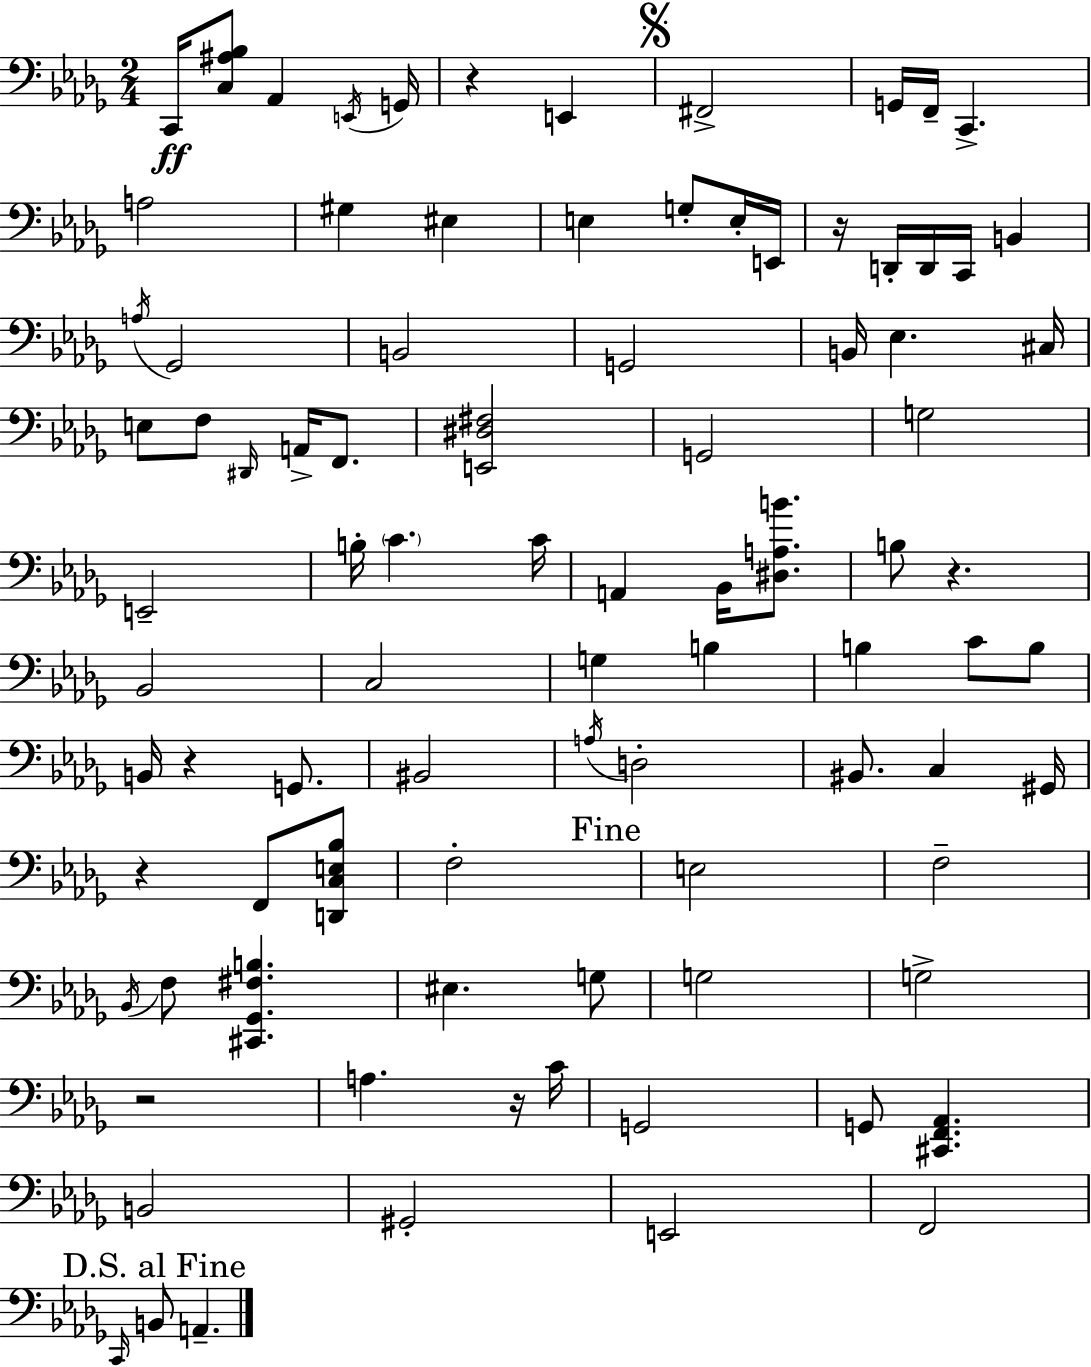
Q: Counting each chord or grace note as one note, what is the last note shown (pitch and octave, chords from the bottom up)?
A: A2